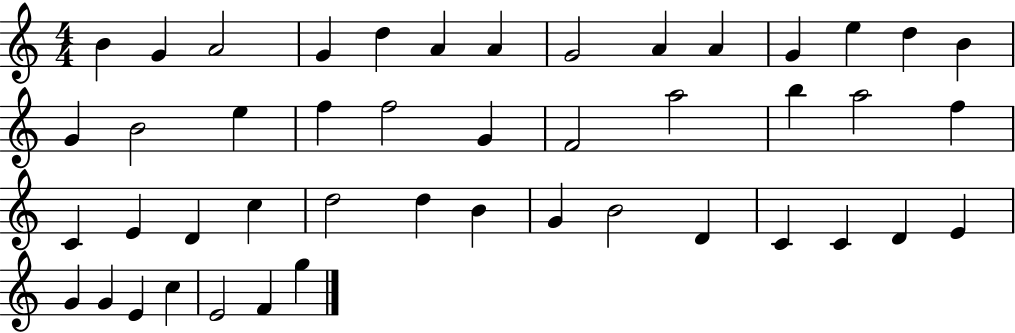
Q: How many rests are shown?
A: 0